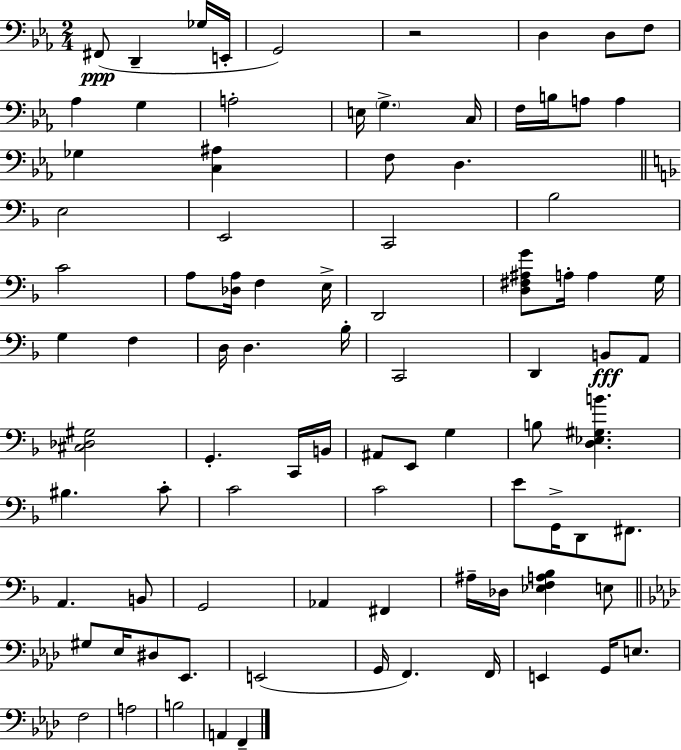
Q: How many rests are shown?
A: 1